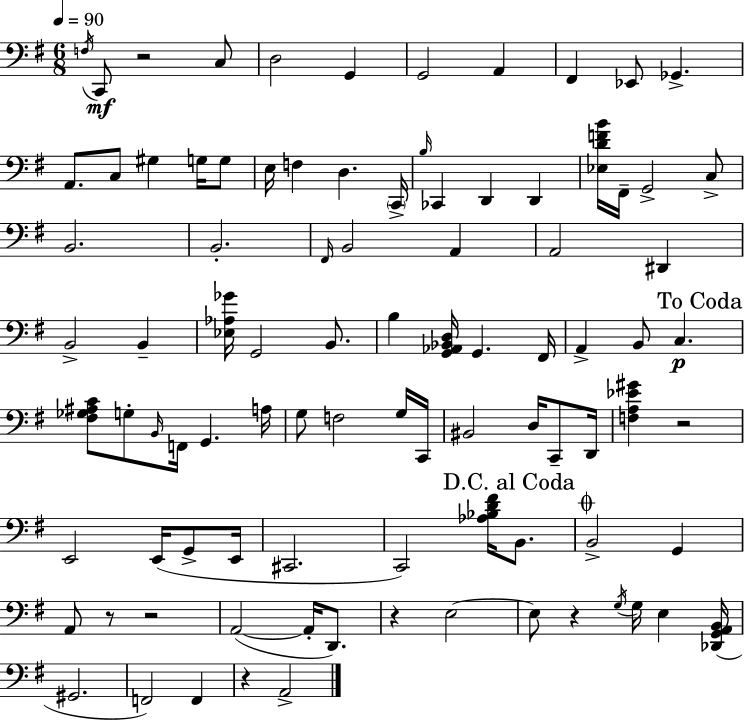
{
  \clef bass
  \numericTimeSignature
  \time 6/8
  \key e \minor
  \tempo 4 = 90
  \acciaccatura { f16 }\mf c,8 r2 c8 | d2 g,4 | g,2 a,4 | fis,4 ees,8 ges,4.-> | \break a,8. c8 gis4 g16 g8 | e16 f4 d4. \parenthesize c,16-> | \grace { b16 } ces,4 d,4 d,4 | <ees d' f' b'>16 fis,16-- g,2-> c8-> | \break b,2. | b,2.-. | \grace { fis,16 } b,2 a,4 | a,2 dis,4 | \break b,2-> b,4-- | <ees aes ges'>16 g,2 b,8. | b4 <g, aes, bes, d>16 g,4. fis,16 | a,4-> b,8 c4.\p | \break \once \override Score.RehearsalMark.break-visibility = #begin-of-line-invisible \once \override Score.RehearsalMark.self-alignment-X = #RIGHT \mark "To Coda" <fis ges ais c'>8 g8-. \grace { b,16 } f,16 g,4. a16 | g8 f2 g16 c,16 | bis,2 d16 c,8-- d,16 | <f a ees' gis'>4 r2 | \break e,2 e,16( g,8-> e,16 | cis,2. | c,2) <aes bes d' fis'>16 b,8. | \once \override Score.RehearsalMark.break-visibility = #begin-of-line-invisible \once \override Score.RehearsalMark.self-alignment-X = #RIGHT \mark "D.C. al Coda" <>^\markup { \musicglyph "scripts.coda" } b,2-> g,4 | \break a,8 r8 r2 | a,2~( a,16-. d,8.) | r4 e2~ | e8 r4 \acciaccatura { g16 } g16 e4 <des, g, a, b,>16( | \break gis,2. | f,2) f,4 | r4 a,2-> | \bar "|."
}